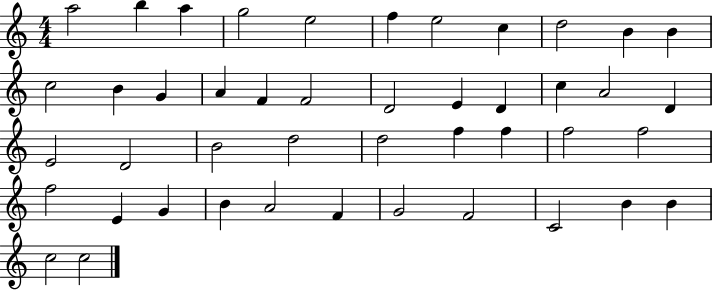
{
  \clef treble
  \numericTimeSignature
  \time 4/4
  \key c \major
  a''2 b''4 a''4 | g''2 e''2 | f''4 e''2 c''4 | d''2 b'4 b'4 | \break c''2 b'4 g'4 | a'4 f'4 f'2 | d'2 e'4 d'4 | c''4 a'2 d'4 | \break e'2 d'2 | b'2 d''2 | d''2 f''4 f''4 | f''2 f''2 | \break f''2 e'4 g'4 | b'4 a'2 f'4 | g'2 f'2 | c'2 b'4 b'4 | \break c''2 c''2 | \bar "|."
}